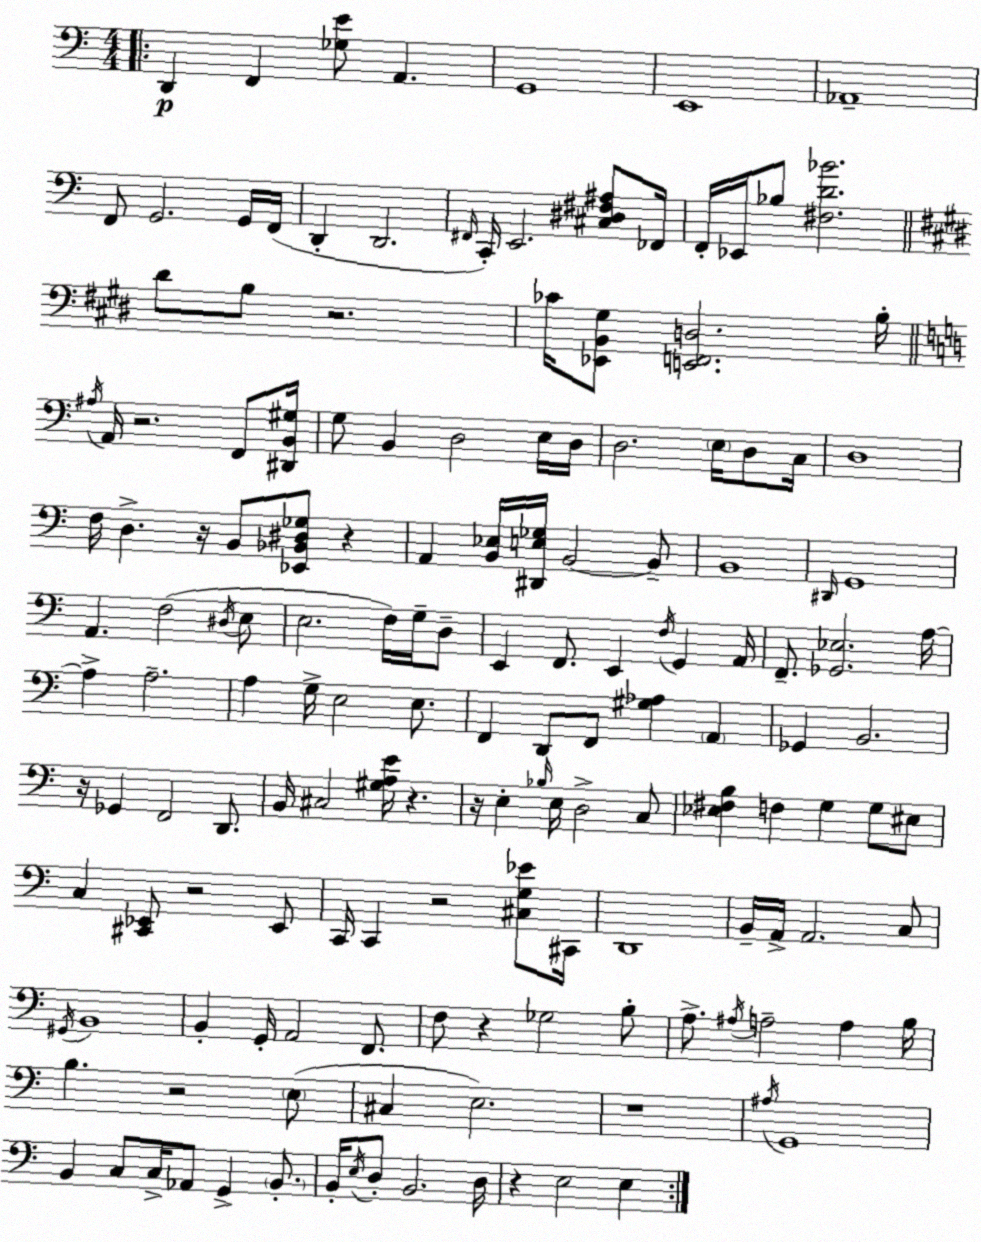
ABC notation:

X:1
T:
M:4/4
L:1/8
K:C clef=bass
|: !p!D,,2 F,,2 [_G,E] A,,3 | G,,8 | E,,8 | !tenuto!_A,,8 |
F,, G,,6 G,,/2 (F,,/2 | .D,,2 D,,6 | {^F,,/2} .C,,/2) E,,6 [^C,^D,^F,^A,] _F,,/2 | .F,,/2 _E,,/2 _B, [^F,D_B]6 ||
K:E clef=bass
D B, z6 | _C/2 [_E,,B,,G,] [=E,,=F,,=D,]6 .B,/2 ||
K:C clef=bass
{/^A,/2} =A,,/2 z6 F,, [^D,,B,,^G,]/2 | G, B,,2 D,4 E,/2 D,/2 | D,6 E,/2 D, C,/2 | D,8 |
F,/2 !accent!D,3 z/2 B,, [_E,,_B,,^D,_G,] z2 | A,,2 [B,,_E,]/2 [^D,,=E,_G,]/2 B,,4- !tenuto!B,, | B,,8 | {^D,,/2} G,,8 |
A,,3 (F,4 {/^D,/2} E, | E,6 F,/2) !tenuto!G,/2 !tenuto!D, | E,,2 F,,3/2 E,,2 {/F,/2} G,,2 A,,/2 | !tenuto!F,,3/2 [_G,,_E,]6 A,/2- |
!accent!A,2 !tenuto!A,6 | A,2 !accent!G,/2 E,4 E,3/2 | F,,2 D,, F,, [^G,_A,]2 =A,,2 | _G,,2 B,,6 |
z/2 _G,,2 F,,4 D,,3/2 | B,,/2 ^C,4 [^G,A,E]/2 z3 | z/2 .E,2 {_B,/2} E,/2 !accent!D,4 C, | [_E,^F,B,]2 =F,2 G,2 G, ^E, |
C,2 [^C,,_E,,] z4 _E,, | C,,/2 C,,2 z4 [^C,G,_E] ^C,,/2 | D,,8 | !tenuto!B,,/2 !accent!A,,/2 A,,6 C, |
{/^G,,/2} B,,8 | .B,,2 .G,,/2 A,,4 F,,3/2 | F, z2 _G,4 .B, | !accent!A,3/2 {/^A,/2} !tenuto!=A,4 =A,2 B,/2 |
B,3 z4 (E, | ^C,2 E,6) | z8 | {/^A,/2} G,,8 |
B,,2 C, !accent!C,/2 _A,, !accent!G,,2 .B,,3/2 | .B,,/2 {/E,/2} .D, B,,6 D,/2 | z2 E,4 E,2 :|